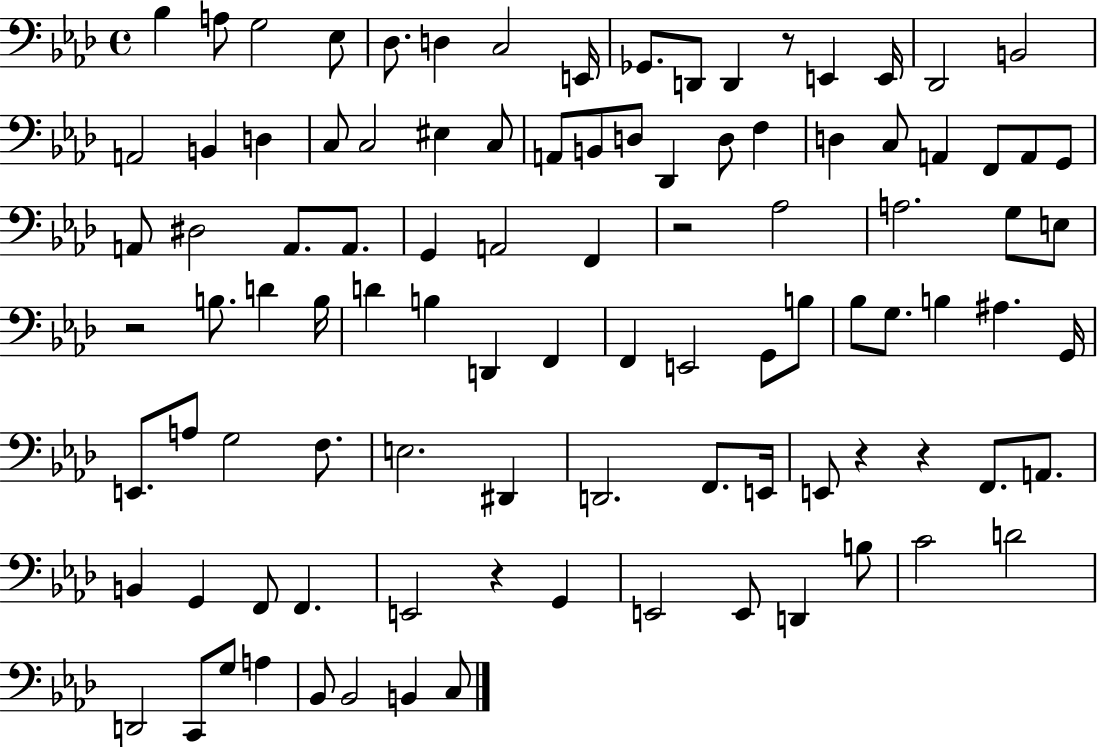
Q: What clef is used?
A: bass